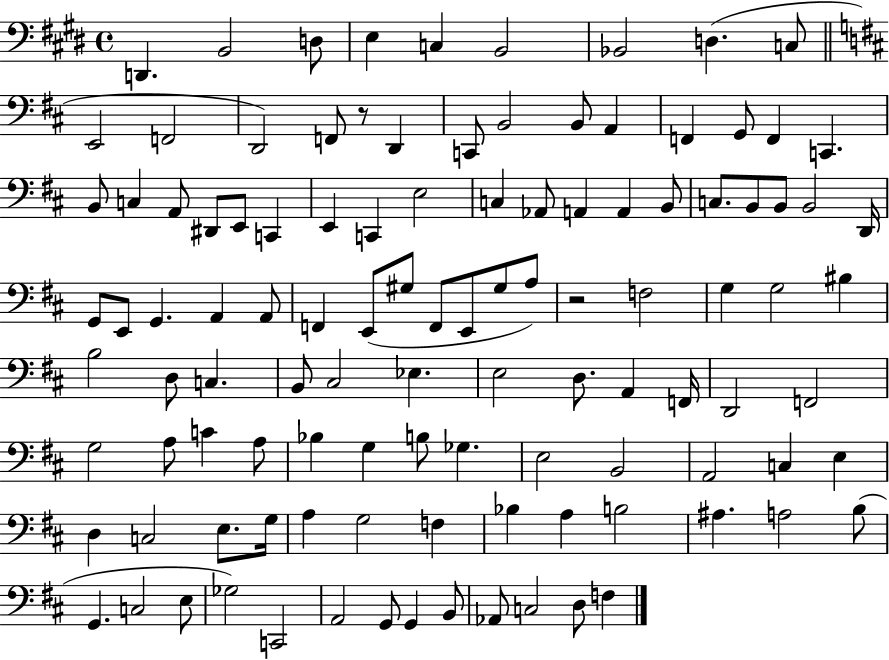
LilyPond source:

{
  \clef bass
  \time 4/4
  \defaultTimeSignature
  \key e \major
  d,4. b,2 d8 | e4 c4 b,2 | bes,2 d4.( c8 | \bar "||" \break \key d \major e,2 f,2 | d,2) f,8 r8 d,4 | c,8 b,2 b,8 a,4 | f,4 g,8 f,4 c,4. | \break b,8 c4 a,8 dis,8 e,8 c,4 | e,4 c,4 e2 | c4 aes,8 a,4 a,4 b,8 | c8. b,8 b,8 b,2 d,16 | \break g,8 e,8 g,4. a,4 a,8 | f,4 e,8( gis8 f,8 e,8 gis8 a8) | r2 f2 | g4 g2 bis4 | \break b2 d8 c4. | b,8 cis2 ees4. | e2 d8. a,4 f,16 | d,2 f,2 | \break g2 a8 c'4 a8 | bes4 g4 b8 ges4. | e2 b,2 | a,2 c4 e4 | \break d4 c2 e8. g16 | a4 g2 f4 | bes4 a4 b2 | ais4. a2 b8( | \break g,4. c2 e8 | ges2) c,2 | a,2 g,8 g,4 b,8 | aes,8 c2 d8 f4 | \break \bar "|."
}